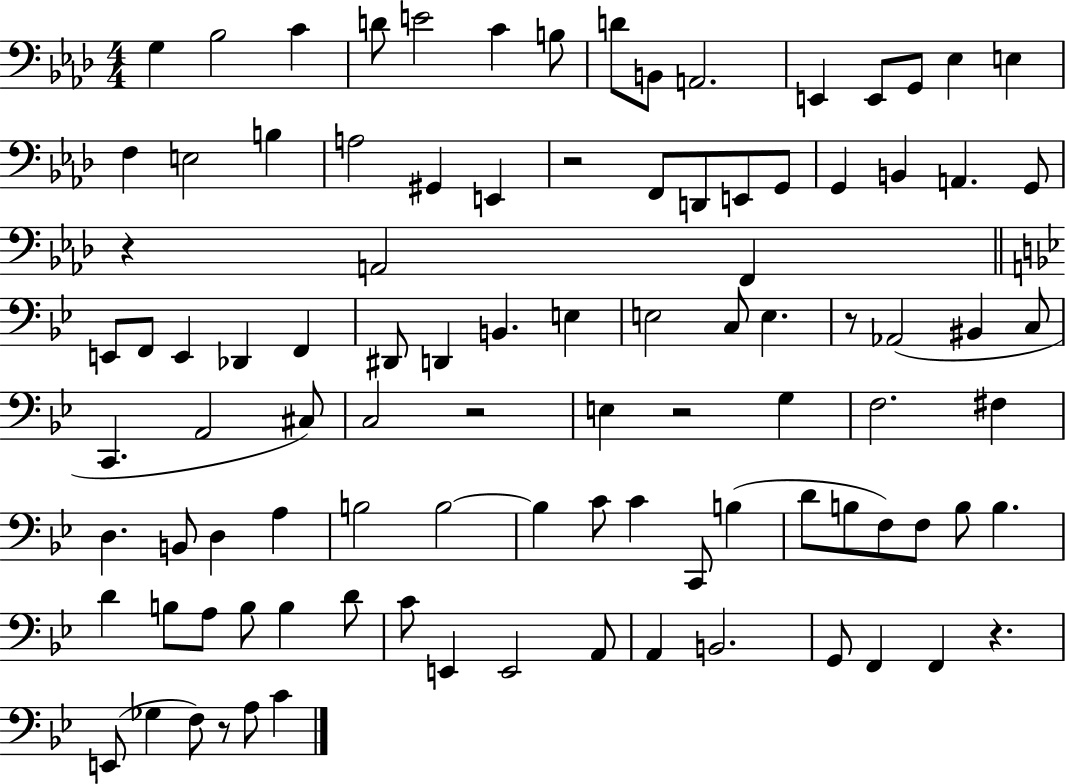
G3/q Bb3/h C4/q D4/e E4/h C4/q B3/e D4/e B2/e A2/h. E2/q E2/e G2/e Eb3/q E3/q F3/q E3/h B3/q A3/h G#2/q E2/q R/h F2/e D2/e E2/e G2/e G2/q B2/q A2/q. G2/e R/q A2/h F2/q E2/e F2/e E2/q Db2/q F2/q D#2/e D2/q B2/q. E3/q E3/h C3/e E3/q. R/e Ab2/h B#2/q C3/e C2/q. A2/h C#3/e C3/h R/h E3/q R/h G3/q F3/h. F#3/q D3/q. B2/e D3/q A3/q B3/h B3/h B3/q C4/e C4/q C2/e B3/q D4/e B3/e F3/e F3/e B3/e B3/q. D4/q B3/e A3/e B3/e B3/q D4/e C4/e E2/q E2/h A2/e A2/q B2/h. G2/e F2/q F2/q R/q. E2/e Gb3/q F3/e R/e A3/e C4/q